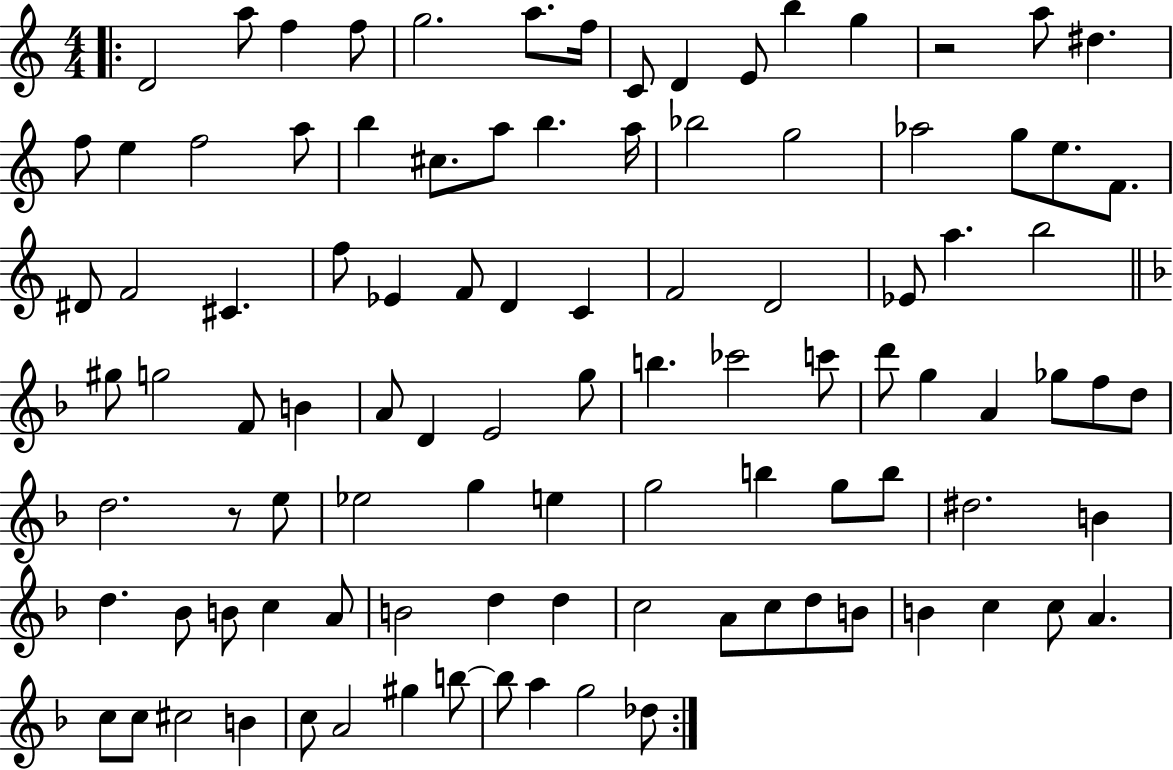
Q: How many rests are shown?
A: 2